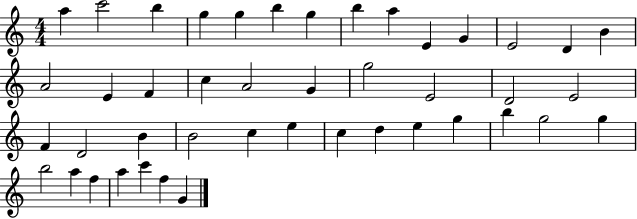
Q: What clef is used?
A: treble